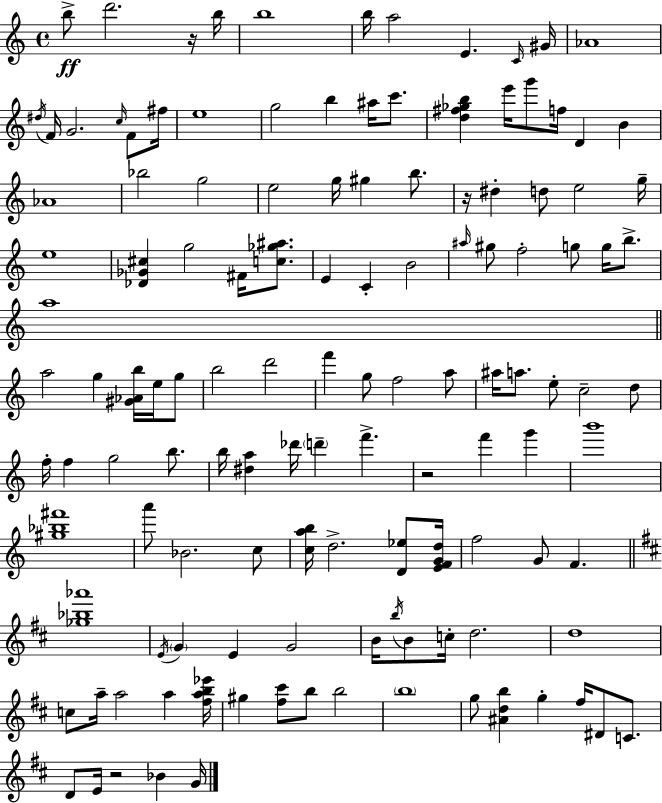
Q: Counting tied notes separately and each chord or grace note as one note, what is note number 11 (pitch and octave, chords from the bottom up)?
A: D#5